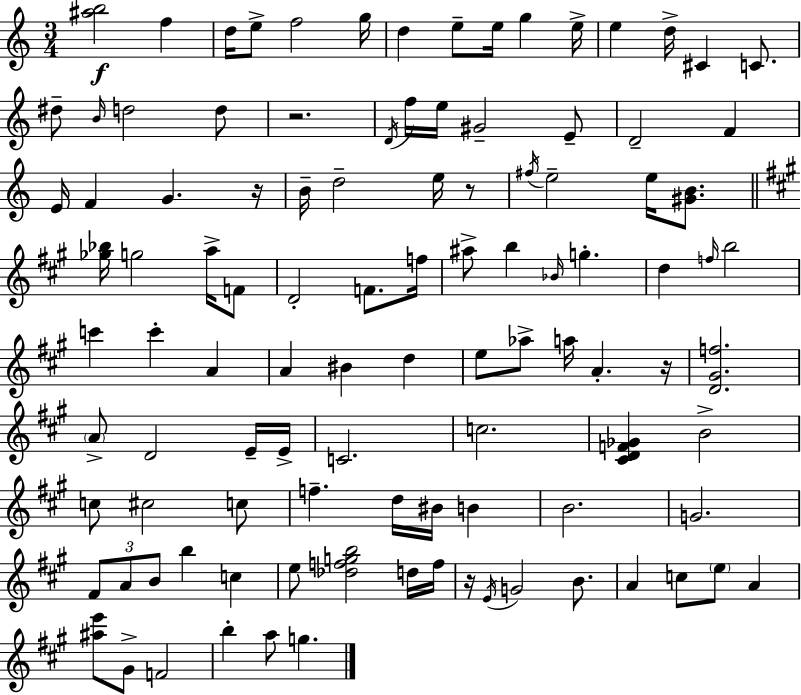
{
  \clef treble
  \numericTimeSignature
  \time 3/4
  \key c \major
  <ais'' b''>2\f f''4 | d''16 e''8-> f''2 g''16 | d''4 e''8-- e''16 g''4 e''16-> | e''4 d''16-> cis'4 c'8. | \break dis''8-- \grace { b'16 } d''2 d''8 | r2. | \acciaccatura { d'16 } f''16 e''16 gis'2-- e'8-- | d'2-- f'4 | \break e'16 f'4 g'4. r16 | b'16-- d''2-- e''16 r8 | \acciaccatura { fis''16 } e''2-- e''16 <gis' b'>8. | \bar "||" \break \key a \major <ges'' bes''>16 g''2 a''16-> f'8 | d'2-. f'8. f''16 | ais''8-> b''4 \grace { bes'16 } g''4.-. | d''4 \grace { f''16 } b''2 | \break c'''4 c'''4-. a'4 | a'4 bis'4 d''4 | e''8 aes''8-> a''16 a'4.-. r16 | <d' gis' f''>2. | \break \parenthesize a'8-> d'2 e'16-- e'16-> | c'2. | c''2. | <cis' d' f' ges'>4 b'2-> | \break c''8 cis''2 c''8 | f''4.-- d''16 bis'16 b'4 | b'2. | g'2. | \break \tuplet 3/2 { fis'8 a'8 b'8 } b''4 c''4 | e''8 <des'' f'' g'' b''>2 d''16 f''16 | r16 \acciaccatura { e'16 } g'2 b'8. | a'4 c''8 \parenthesize e''8 a'4 | \break <ais'' e'''>8 gis'8-> f'2 | b''4-. a''8 g''4. | \bar "|."
}